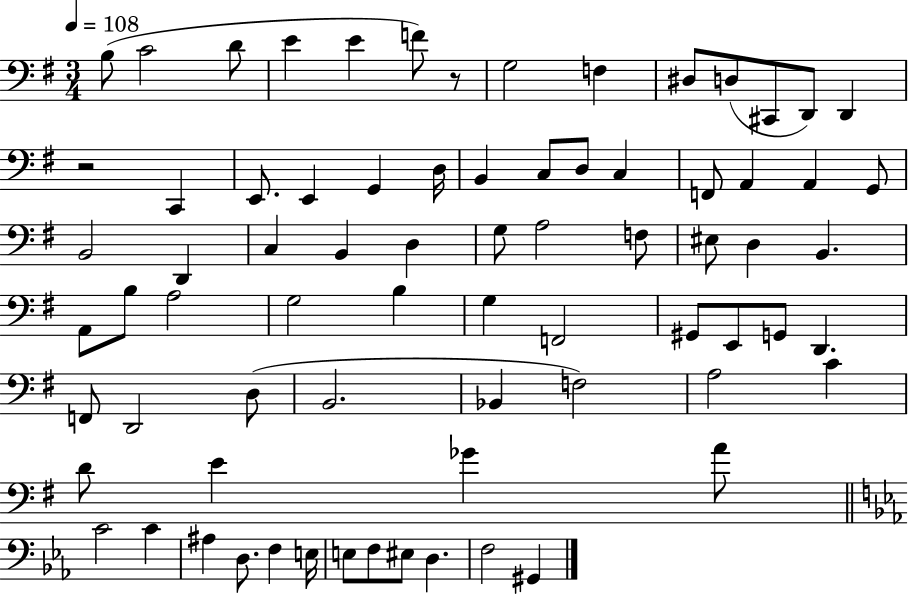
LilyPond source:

{
  \clef bass
  \numericTimeSignature
  \time 3/4
  \key g \major
  \tempo 4 = 108
  b8( c'2 d'8 | e'4 e'4 f'8) r8 | g2 f4 | dis8 d8( cis,8 d,8) d,4 | \break r2 c,4 | e,8. e,4 g,4 d16 | b,4 c8 d8 c4 | f,8 a,4 a,4 g,8 | \break b,2 d,4 | c4 b,4 d4 | g8 a2 f8 | eis8 d4 b,4. | \break a,8 b8 a2 | g2 b4 | g4 f,2 | gis,8 e,8 g,8 d,4. | \break f,8 d,2 d8( | b,2. | bes,4 f2) | a2 c'4 | \break d'8 e'4 ges'4 a'8 | \bar "||" \break \key ees \major c'2 c'4 | ais4 d8. f4 e16 | e8 f8 eis8 d4. | f2 gis,4 | \break \bar "|."
}